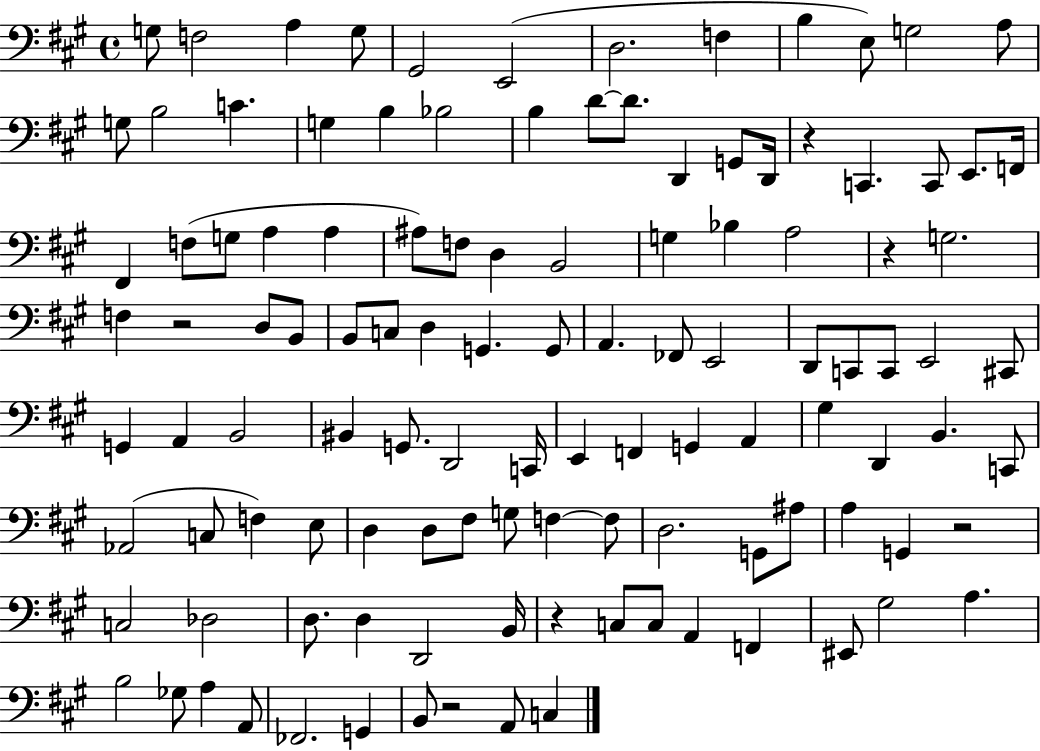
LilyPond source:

{
  \clef bass
  \time 4/4
  \defaultTimeSignature
  \key a \major
  g8 f2 a4 g8 | gis,2 e,2( | d2. f4 | b4 e8) g2 a8 | \break g8 b2 c'4. | g4 b4 bes2 | b4 d'8~ d'8. d,4 g,8 d,16 | r4 c,4. c,8 e,8. f,16 | \break fis,4 f8( g8 a4 a4 | ais8) f8 d4 b,2 | g4 bes4 a2 | r4 g2. | \break f4 r2 d8 b,8 | b,8 c8 d4 g,4. g,8 | a,4. fes,8 e,2 | d,8 c,8 c,8 e,2 cis,8 | \break g,4 a,4 b,2 | bis,4 g,8. d,2 c,16 | e,4 f,4 g,4 a,4 | gis4 d,4 b,4. c,8 | \break aes,2( c8 f4) e8 | d4 d8 fis8 g8 f4~ f8 | d2. g,8 ais8 | a4 g,4 r2 | \break c2 des2 | d8. d4 d,2 b,16 | r4 c8 c8 a,4 f,4 | eis,8 gis2 a4. | \break b2 ges8 a4 a,8 | fes,2. g,4 | b,8 r2 a,8 c4 | \bar "|."
}